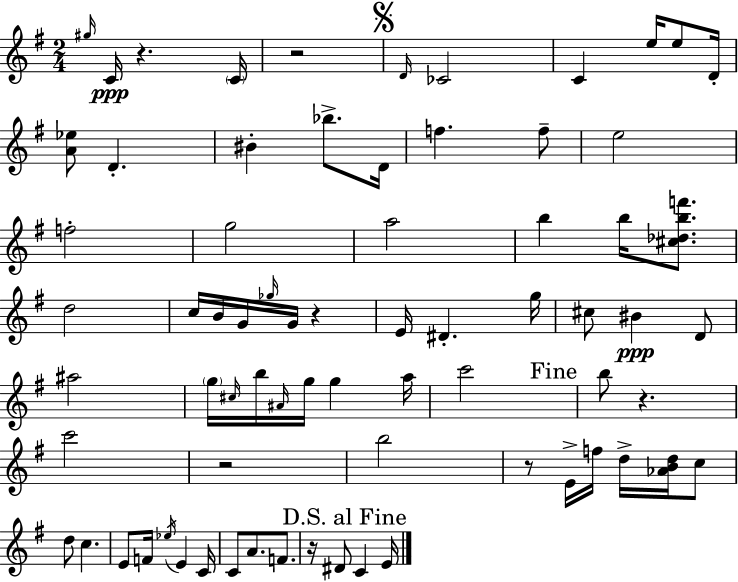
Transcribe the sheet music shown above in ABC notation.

X:1
T:
M:2/4
L:1/8
K:Em
{^g/2} !ppp!C/2 z3 C/2 | z4 !segno!| {D/2} _C4 | C2 e/2 e .D/2 |
[A_e] .D3 | .^B2 !accent!_b3/2 D/2 | =f3 !tenuto!=f | e4 |
.=f4 | g4 | a4 | b2 b/2 [^c_db=f']3/2 |
d4 | c/2 B/2 G/2 {_g/2} =G/2 z2 | E/2 .^D3 g/2 | ^c !ppp!^B2 D |
^a4 | g/2 {^c/2} b/2 {^A/2} g/2 g2 =a/2 | c'4 "^Fine"| b z3 |
c'4 | z4 | b4 | z !accent!E/2 =f/2 !accent!d/2 [_ABd]/2 c |
d c3 | E =F/2 {/_e/2} =E2 C/2 | C A3/2 =F3/2 | z/2 ^D C2 E/2 "^D.S. al Fine"|]